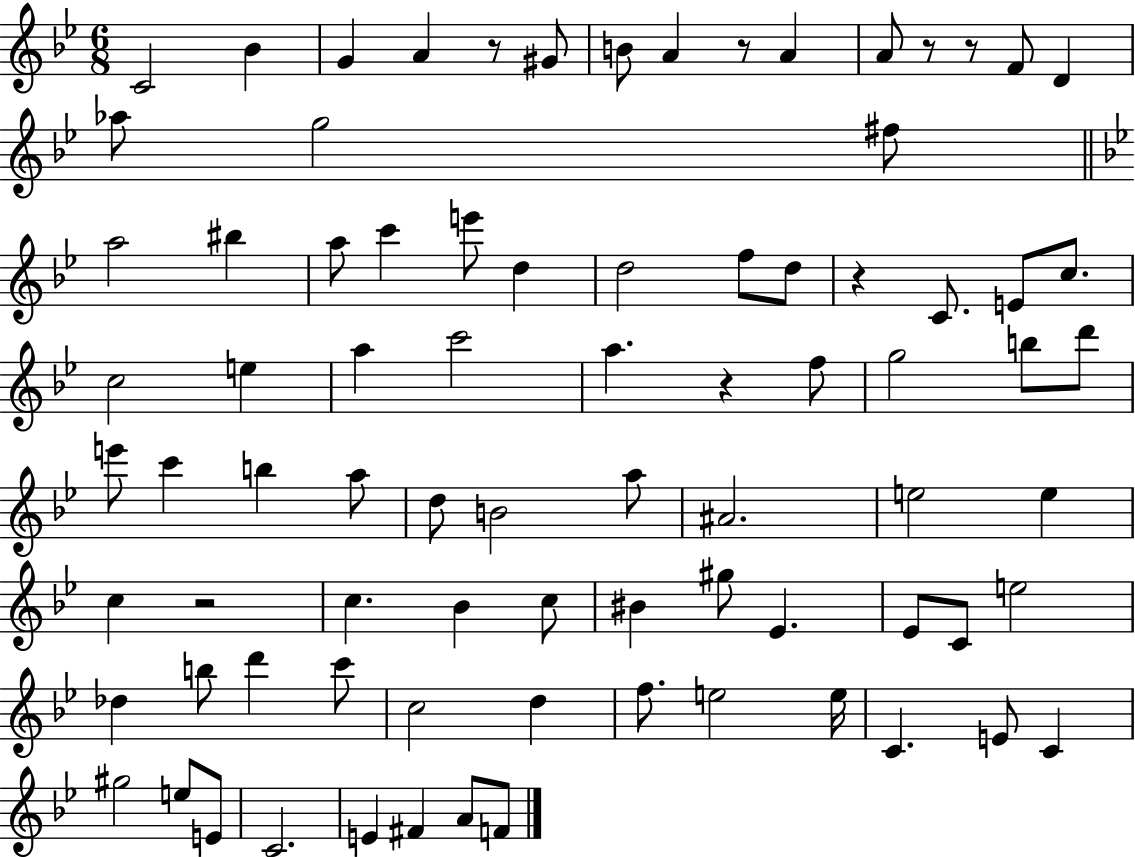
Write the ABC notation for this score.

X:1
T:
M:6/8
L:1/8
K:Bb
C4 B2 | G2 A2 z ^G | =B A2 z A2 | A z z F D2 |
_a g4 ^f ||
K:Bb
a4 ^b2 | a c'2 =e' d2 | d4 f d | z2 C3/2 =E c3/2 |
c4 =e2 | a2 c'4 | a3 z2 f | g4 =b d' |
=e' c'2 =b2 a | d =B4 a | ^A6 | =e4 =e2 |
c2 z4 | c3 B2 c | ^B2 ^g E3 | E C =e4 |
_d2 =b =d'2 c' | c4 d2 | f3/2 =e4 =e/2 | C3 =E C2 |
^g4 =e =E | C6 | =E2 ^F2 A =F |]